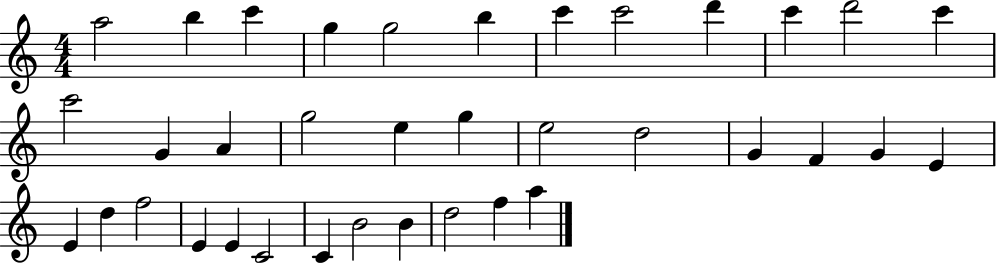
A5/h B5/q C6/q G5/q G5/h B5/q C6/q C6/h D6/q C6/q D6/h C6/q C6/h G4/q A4/q G5/h E5/q G5/q E5/h D5/h G4/q F4/q G4/q E4/q E4/q D5/q F5/h E4/q E4/q C4/h C4/q B4/h B4/q D5/h F5/q A5/q